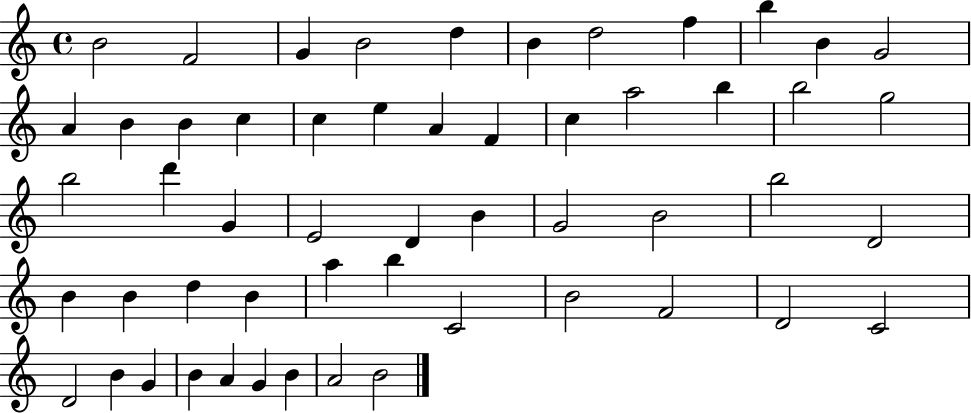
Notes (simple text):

B4/h F4/h G4/q B4/h D5/q B4/q D5/h F5/q B5/q B4/q G4/h A4/q B4/q B4/q C5/q C5/q E5/q A4/q F4/q C5/q A5/h B5/q B5/h G5/h B5/h D6/q G4/q E4/h D4/q B4/q G4/h B4/h B5/h D4/h B4/q B4/q D5/q B4/q A5/q B5/q C4/h B4/h F4/h D4/h C4/h D4/h B4/q G4/q B4/q A4/q G4/q B4/q A4/h B4/h